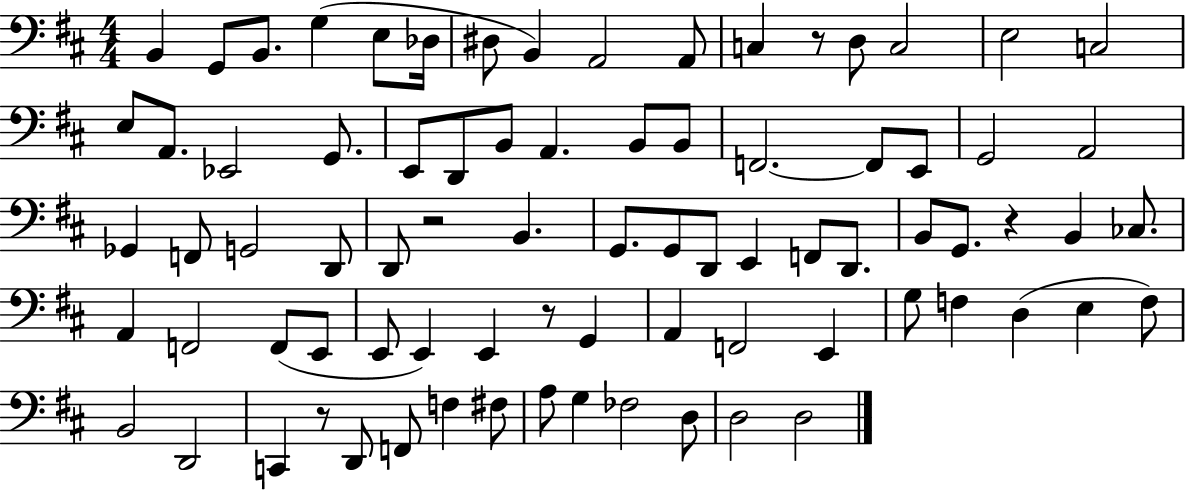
{
  \clef bass
  \numericTimeSignature
  \time 4/4
  \key d \major
  b,4 g,8 b,8. g4( e8 des16 | dis8 b,4) a,2 a,8 | c4 r8 d8 c2 | e2 c2 | \break e8 a,8. ees,2 g,8. | e,8 d,8 b,8 a,4. b,8 b,8 | f,2.~ f,8 e,8 | g,2 a,2 | \break ges,4 f,8 g,2 d,8 | d,8 r2 b,4. | g,8. g,8 d,8 e,4 f,8 d,8. | b,8 g,8. r4 b,4 ces8. | \break a,4 f,2 f,8( e,8 | e,8 e,4) e,4 r8 g,4 | a,4 f,2 e,4 | g8 f4 d4( e4 f8) | \break b,2 d,2 | c,4 r8 d,8 f,8 f4 fis8 | a8 g4 fes2 d8 | d2 d2 | \break \bar "|."
}